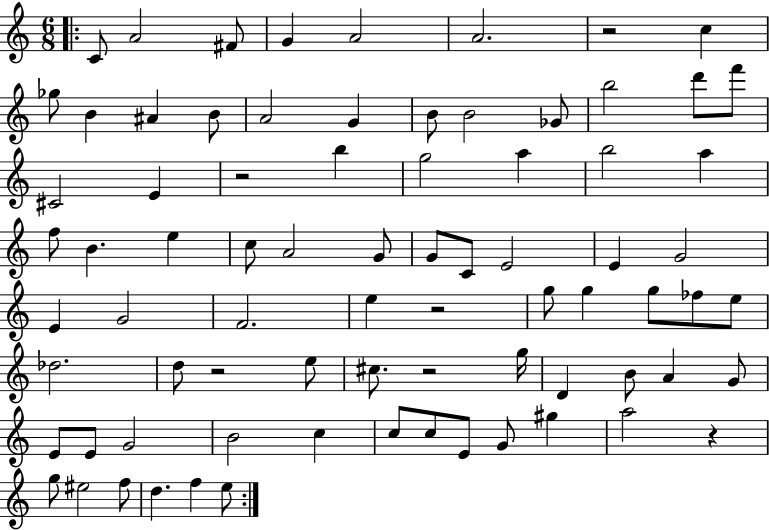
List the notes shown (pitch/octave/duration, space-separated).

C4/e A4/h F#4/e G4/q A4/h A4/h. R/h C5/q Gb5/e B4/q A#4/q B4/e A4/h G4/q B4/e B4/h Gb4/e B5/h D6/e F6/e C#4/h E4/q R/h B5/q G5/h A5/q B5/h A5/q F5/e B4/q. E5/q C5/e A4/h G4/e G4/e C4/e E4/h E4/q G4/h E4/q G4/h F4/h. E5/q R/h G5/e G5/q G5/e Fb5/e E5/e Db5/h. D5/e R/h E5/e C#5/e. R/h G5/s D4/q B4/e A4/q G4/e E4/e E4/e G4/h B4/h C5/q C5/e C5/e E4/e G4/e G#5/q A5/h R/q G5/e E#5/h F5/e D5/q. F5/q E5/e